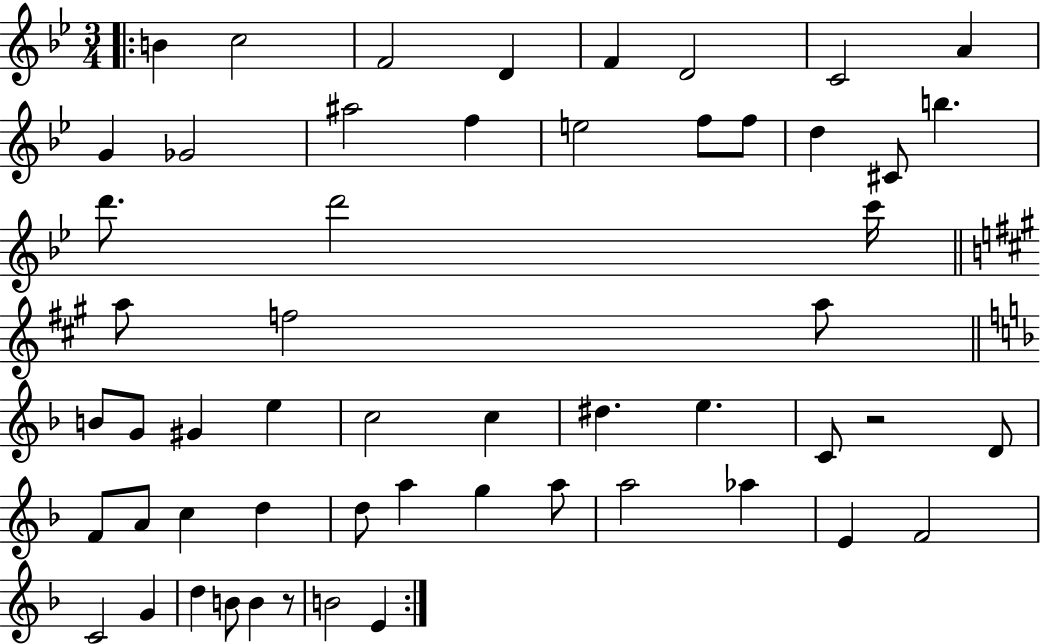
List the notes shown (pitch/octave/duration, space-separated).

B4/q C5/h F4/h D4/q F4/q D4/h C4/h A4/q G4/q Gb4/h A#5/h F5/q E5/h F5/e F5/e D5/q C#4/e B5/q. D6/e. D6/h C6/s A5/e F5/h A5/e B4/e G4/e G#4/q E5/q C5/h C5/q D#5/q. E5/q. C4/e R/h D4/e F4/e A4/e C5/q D5/q D5/e A5/q G5/q A5/e A5/h Ab5/q E4/q F4/h C4/h G4/q D5/q B4/e B4/q R/e B4/h E4/q